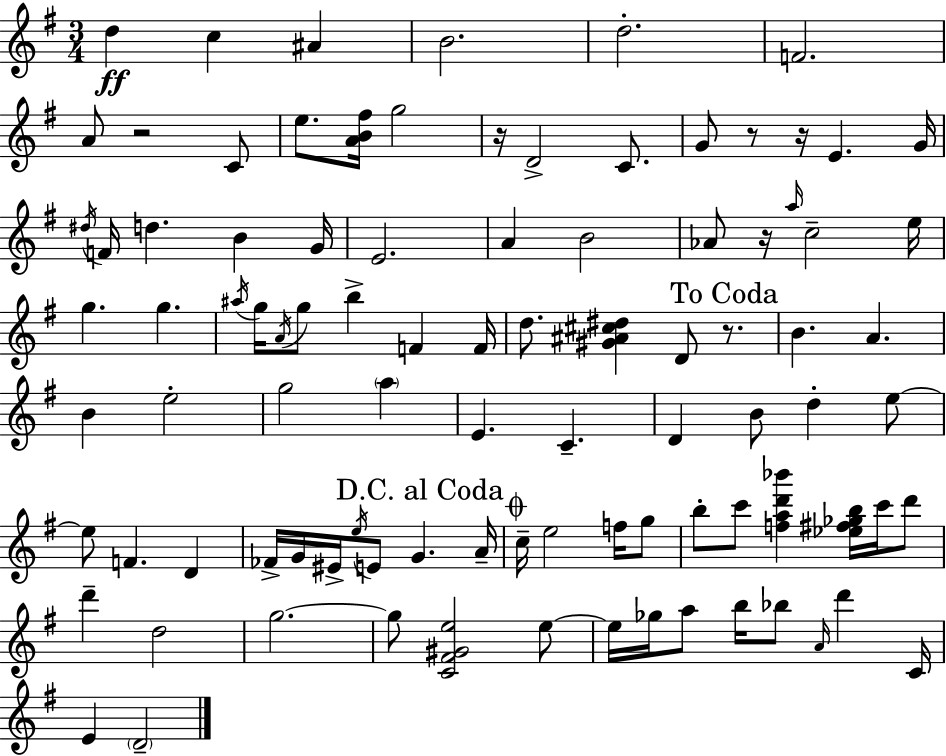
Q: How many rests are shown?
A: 6